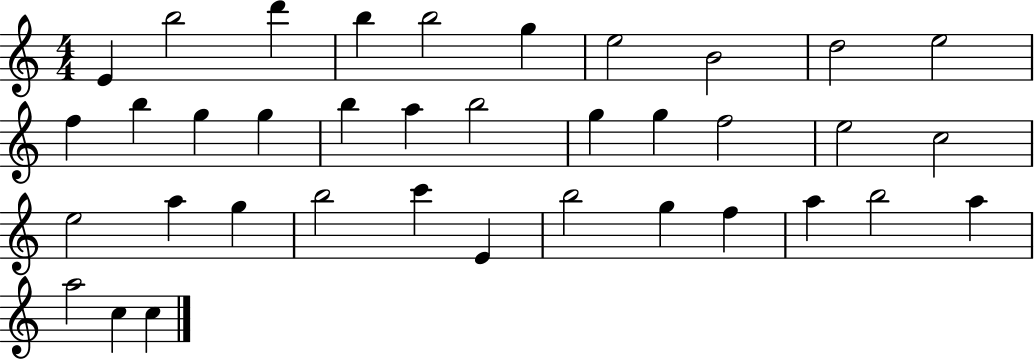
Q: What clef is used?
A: treble